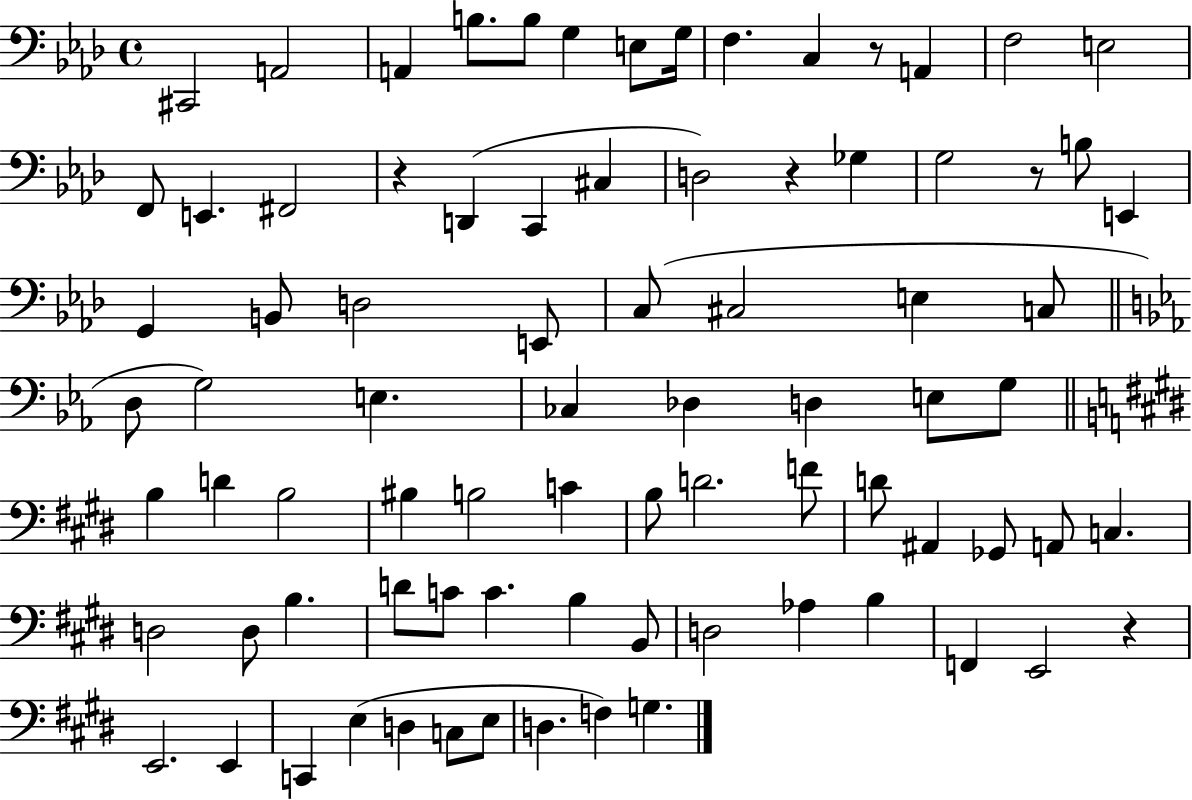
C#2/h A2/h A2/q B3/e. B3/e G3/q E3/e G3/s F3/q. C3/q R/e A2/q F3/h E3/h F2/e E2/q. F#2/h R/q D2/q C2/q C#3/q D3/h R/q Gb3/q G3/h R/e B3/e E2/q G2/q B2/e D3/h E2/e C3/e C#3/h E3/q C3/e D3/e G3/h E3/q. Cb3/q Db3/q D3/q E3/e G3/e B3/q D4/q B3/h B#3/q B3/h C4/q B3/e D4/h. F4/e D4/e A#2/q Gb2/e A2/e C3/q. D3/h D3/e B3/q. D4/e C4/e C4/q. B3/q B2/e D3/h Ab3/q B3/q F2/q E2/h R/q E2/h. E2/q C2/q E3/q D3/q C3/e E3/e D3/q. F3/q G3/q.